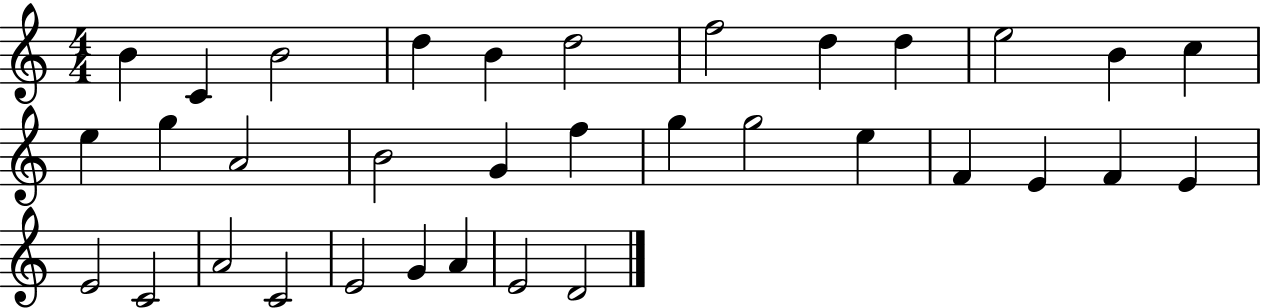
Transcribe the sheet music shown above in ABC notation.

X:1
T:
M:4/4
L:1/8
K:C
B2 C2 B4 | d2 B2 d4 | f4 d2 d2 | e4 B2 c2 |
e2 g2 A4 | B4 G2 f2 | g2 g4 e2 | F2 E2 F2 E2 |
E4 C4 | A4 C4 | E4 G2 A2 | E4 D4 |]